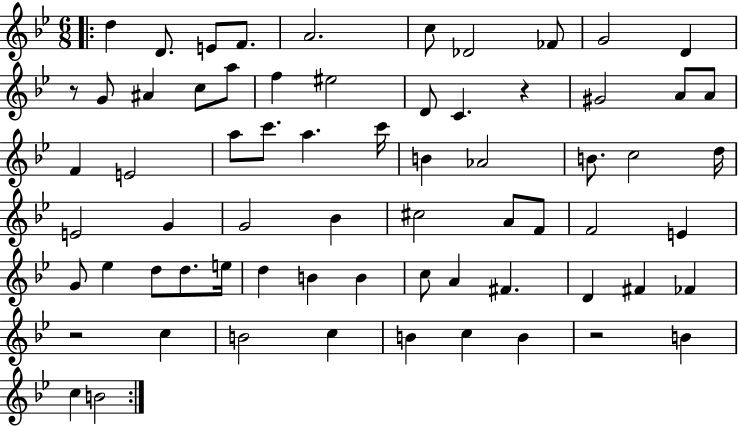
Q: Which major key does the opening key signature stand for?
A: Bb major